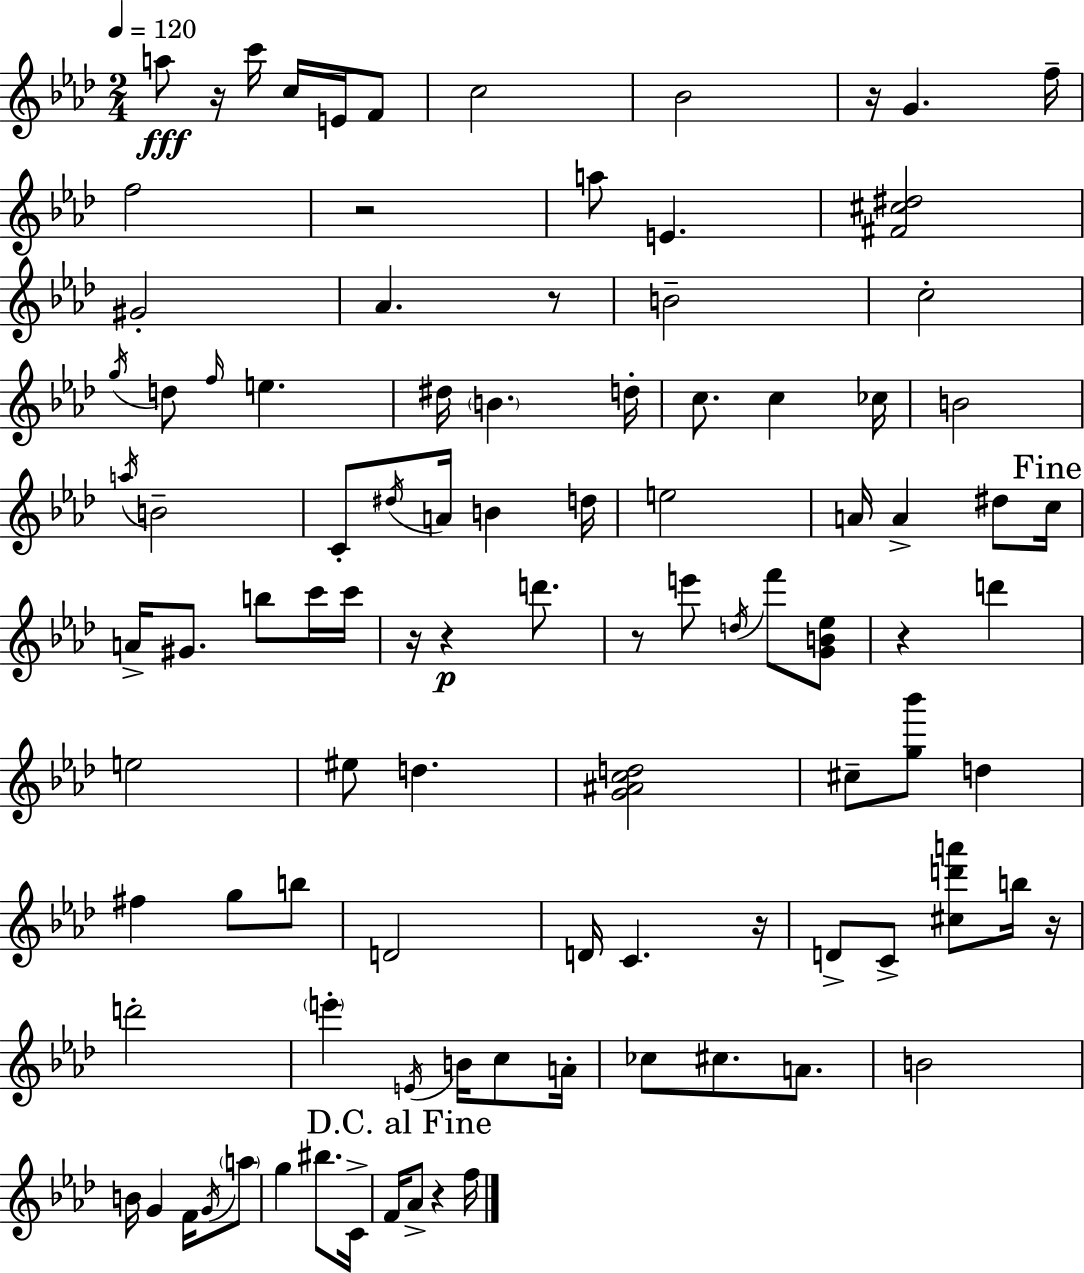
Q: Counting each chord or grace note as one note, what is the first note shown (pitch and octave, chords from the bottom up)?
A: A5